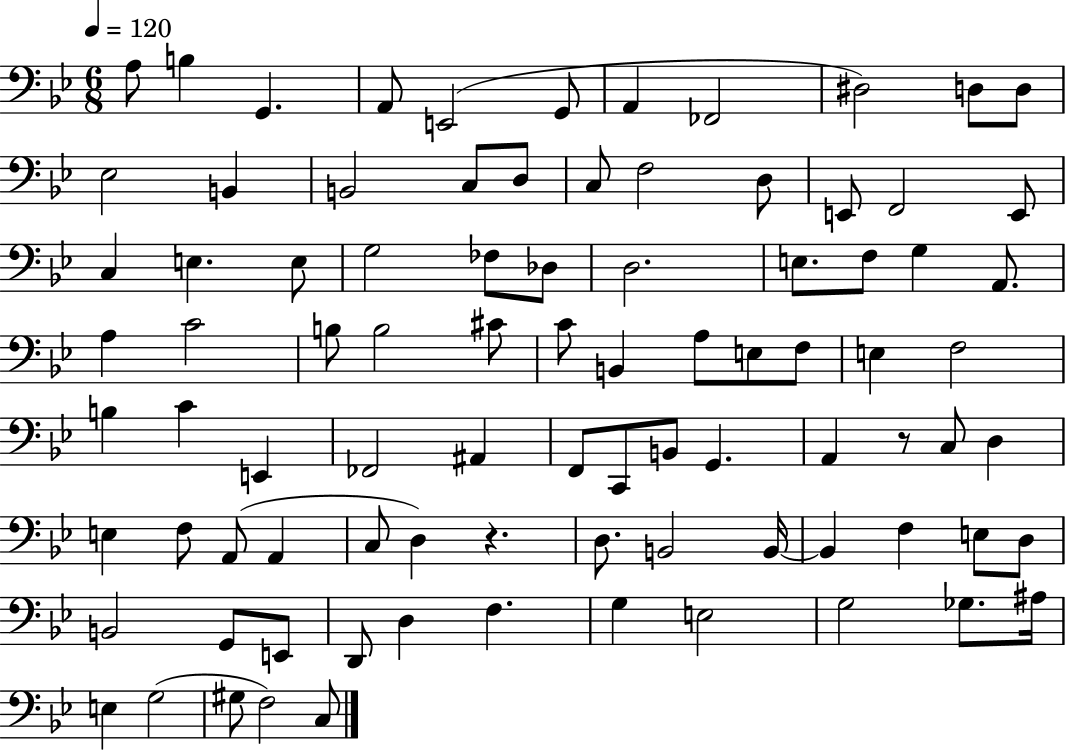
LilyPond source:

{
  \clef bass
  \numericTimeSignature
  \time 6/8
  \key bes \major
  \tempo 4 = 120
  a8 b4 g,4. | a,8 e,2( g,8 | a,4 fes,2 | dis2) d8 d8 | \break ees2 b,4 | b,2 c8 d8 | c8 f2 d8 | e,8 f,2 e,8 | \break c4 e4. e8 | g2 fes8 des8 | d2. | e8. f8 g4 a,8. | \break a4 c'2 | b8 b2 cis'8 | c'8 b,4 a8 e8 f8 | e4 f2 | \break b4 c'4 e,4 | fes,2 ais,4 | f,8 c,8 b,8 g,4. | a,4 r8 c8 d4 | \break e4 f8 a,8( a,4 | c8 d4) r4. | d8. b,2 b,16~ | b,4 f4 e8 d8 | \break b,2 g,8 e,8 | d,8 d4 f4. | g4 e2 | g2 ges8. ais16 | \break e4 g2( | gis8 f2) c8 | \bar "|."
}